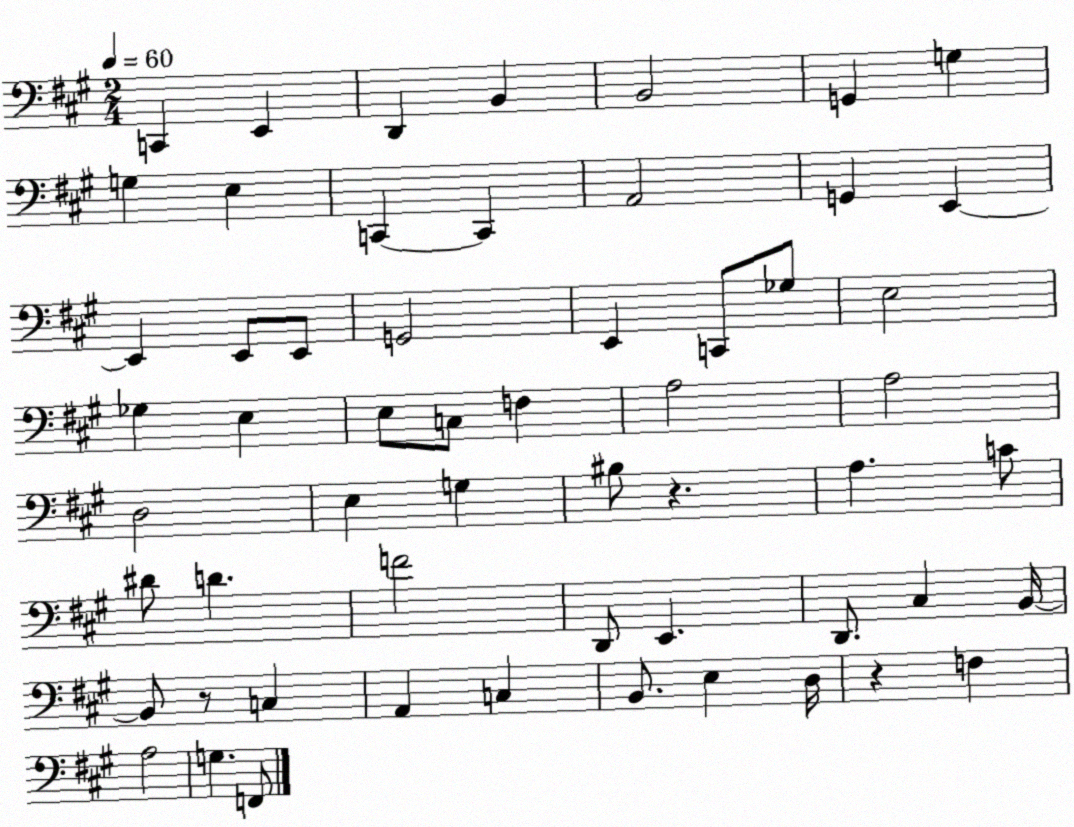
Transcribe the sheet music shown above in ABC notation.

X:1
T:
M:2/4
L:1/8
Q:1/4=60
K:A clef=bass
=C,,2 E,,2 | D,,2 B,,2 | B,,4 | =G,,2 =G,2 |
=G,2 E,2 | =C,,2- =C,,2 | A,,4 | =G,,2 E,,2- |
E,,2 E,, E,, | =G,,4 | E,,2 =C,, _G, | E,4 |
_G,2 E,2 | E, =C, =F,2 | A,4 | A,4 |
D,4 | E,2 =G,2 | ^B, z3 | A,3 =C |
^D =D3 | =F4 | D,, E,,3 | D,,3/2 C,2 B,,/2- |
B,, z =C,2 | A,,2 =C,2 | B,,3/2 E,2 D,/2 | z2 =F,2 |
A,4 | =G,3 =F,, |]